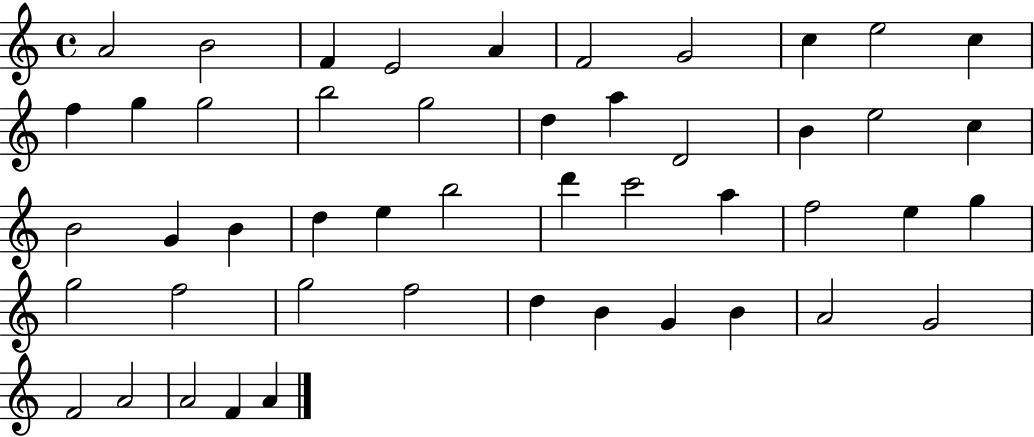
A4/h B4/h F4/q E4/h A4/q F4/h G4/h C5/q E5/h C5/q F5/q G5/q G5/h B5/h G5/h D5/q A5/q D4/h B4/q E5/h C5/q B4/h G4/q B4/q D5/q E5/q B5/h D6/q C6/h A5/q F5/h E5/q G5/q G5/h F5/h G5/h F5/h D5/q B4/q G4/q B4/q A4/h G4/h F4/h A4/h A4/h F4/q A4/q